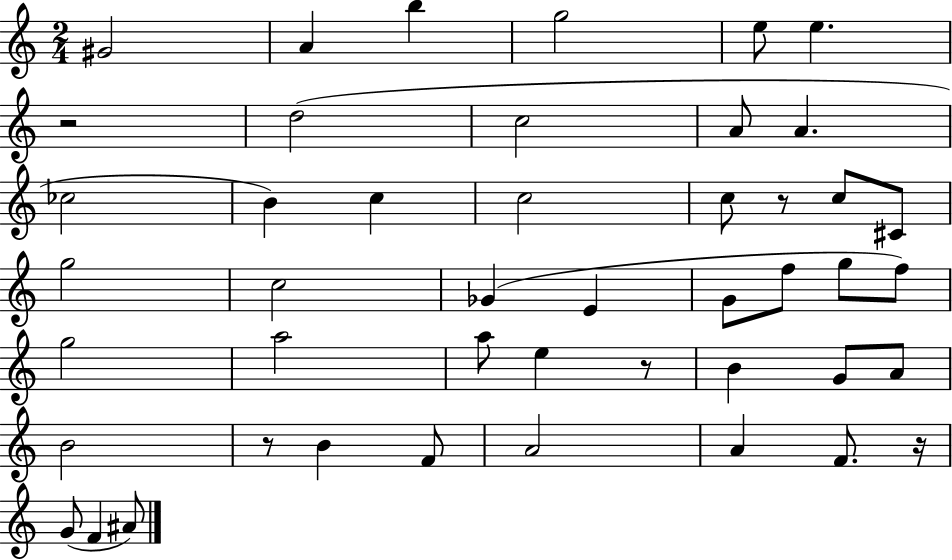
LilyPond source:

{
  \clef treble
  \numericTimeSignature
  \time 2/4
  \key c \major
  gis'2 | a'4 b''4 | g''2 | e''8 e''4. | \break r2 | d''2( | c''2 | a'8 a'4. | \break ces''2 | b'4) c''4 | c''2 | c''8 r8 c''8 cis'8 | \break g''2 | c''2 | ges'4( e'4 | g'8 f''8 g''8 f''8) | \break g''2 | a''2 | a''8 e''4 r8 | b'4 g'8 a'8 | \break b'2 | r8 b'4 f'8 | a'2 | a'4 f'8. r16 | \break g'8( f'4 ais'8) | \bar "|."
}